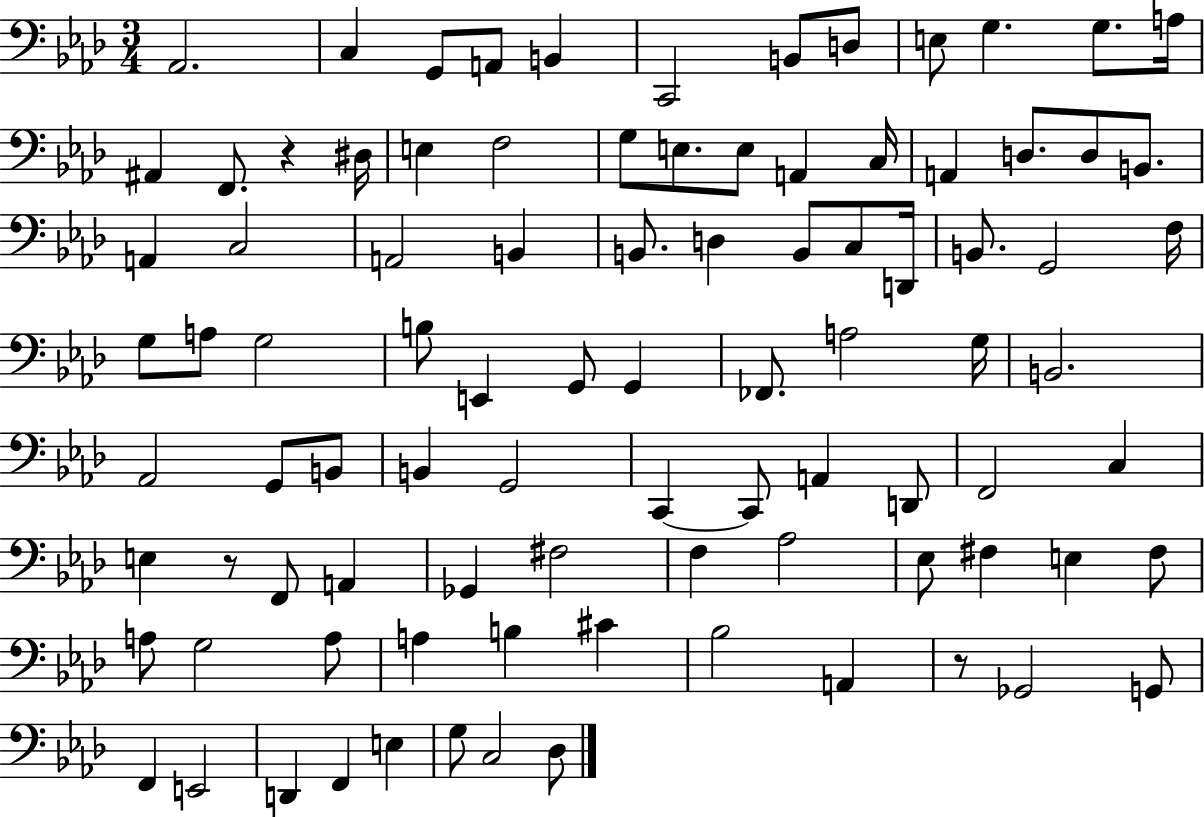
X:1
T:
M:3/4
L:1/8
K:Ab clef=bass
A,,6 | C,2 G,, =A,, =B,,2 | C,,4 =B,, =D, | =E, G,3 G,3/2 =A,/2 |
^A,,2 F,,3/2 z2 ^D,/2 | =E,2 F,4 | G, =E,3/2 =E, =A,,2 C,/2 | =A,,2 =D,3/2 =D, =B,,3/2 |
=A,,2 C,4 | =A,,4 =B,,2 | =B,,3/2 =D,2 =B,, C, =D,,/2 | =B,,3/2 G,,4 F,/2 |
G, =A, G,4 | =B, =E,,2 G,, G,,2 | _F,,3/2 =A,4 G,/2 | =B,,6 |
A,,4 G,, =B,, | =B,,2 G,,4 | C,,2- C,, =A,,2 =D,, | F,,4 C,2 |
=E,2 z F,, =A,,2 | _G,,2 ^F,4 | F,2 A,4 | E, ^F,2 =E,2 ^F, |
=A, G,4 =A, | =A,2 =B,2 ^C2 | B,4 =A,,2 | z _G,,4 =G,, |
F,,2 =E,,4 | =D,,2 F,,2 =E,2 | G, C,4 D, |]